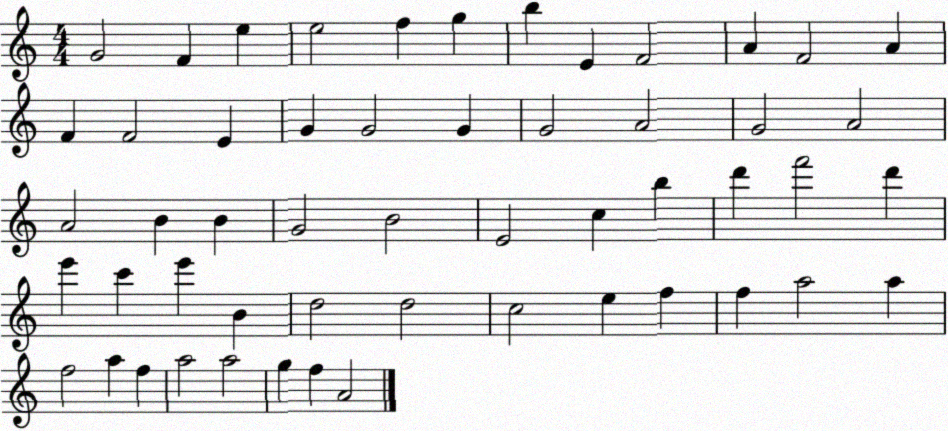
X:1
T:
M:4/4
L:1/8
K:C
G4 F2 e2 | e4 f2 g2 | b2 E2 F4 | A2 F4 A2 |
F2 F4 E2 | G2 G4 G2 | G4 A4 | G4 A4 |
A4 B2 B2 | G4 B4 | E4 c2 b2 | d'2 f'4 d'2 |
e'2 c'2 e'2 B2 | d4 d4 | c4 e2 f2 | f2 a4 a2 |
f4 a2 f2 | a4 a4 | g2 f2 A4 |]